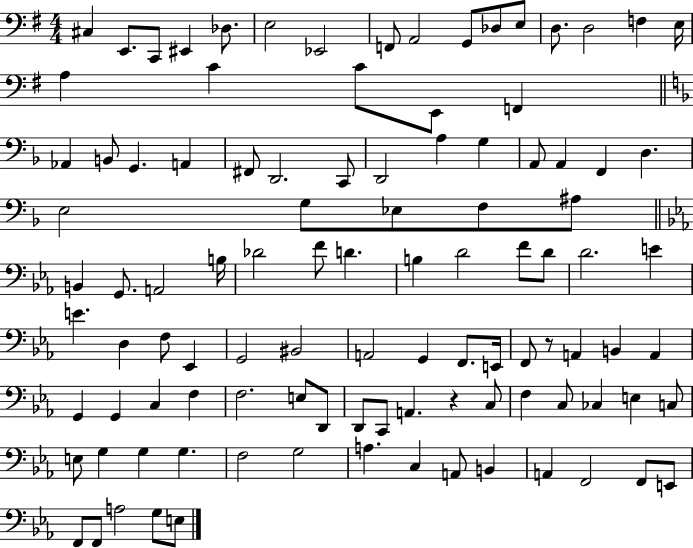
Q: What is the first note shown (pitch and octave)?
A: C#3